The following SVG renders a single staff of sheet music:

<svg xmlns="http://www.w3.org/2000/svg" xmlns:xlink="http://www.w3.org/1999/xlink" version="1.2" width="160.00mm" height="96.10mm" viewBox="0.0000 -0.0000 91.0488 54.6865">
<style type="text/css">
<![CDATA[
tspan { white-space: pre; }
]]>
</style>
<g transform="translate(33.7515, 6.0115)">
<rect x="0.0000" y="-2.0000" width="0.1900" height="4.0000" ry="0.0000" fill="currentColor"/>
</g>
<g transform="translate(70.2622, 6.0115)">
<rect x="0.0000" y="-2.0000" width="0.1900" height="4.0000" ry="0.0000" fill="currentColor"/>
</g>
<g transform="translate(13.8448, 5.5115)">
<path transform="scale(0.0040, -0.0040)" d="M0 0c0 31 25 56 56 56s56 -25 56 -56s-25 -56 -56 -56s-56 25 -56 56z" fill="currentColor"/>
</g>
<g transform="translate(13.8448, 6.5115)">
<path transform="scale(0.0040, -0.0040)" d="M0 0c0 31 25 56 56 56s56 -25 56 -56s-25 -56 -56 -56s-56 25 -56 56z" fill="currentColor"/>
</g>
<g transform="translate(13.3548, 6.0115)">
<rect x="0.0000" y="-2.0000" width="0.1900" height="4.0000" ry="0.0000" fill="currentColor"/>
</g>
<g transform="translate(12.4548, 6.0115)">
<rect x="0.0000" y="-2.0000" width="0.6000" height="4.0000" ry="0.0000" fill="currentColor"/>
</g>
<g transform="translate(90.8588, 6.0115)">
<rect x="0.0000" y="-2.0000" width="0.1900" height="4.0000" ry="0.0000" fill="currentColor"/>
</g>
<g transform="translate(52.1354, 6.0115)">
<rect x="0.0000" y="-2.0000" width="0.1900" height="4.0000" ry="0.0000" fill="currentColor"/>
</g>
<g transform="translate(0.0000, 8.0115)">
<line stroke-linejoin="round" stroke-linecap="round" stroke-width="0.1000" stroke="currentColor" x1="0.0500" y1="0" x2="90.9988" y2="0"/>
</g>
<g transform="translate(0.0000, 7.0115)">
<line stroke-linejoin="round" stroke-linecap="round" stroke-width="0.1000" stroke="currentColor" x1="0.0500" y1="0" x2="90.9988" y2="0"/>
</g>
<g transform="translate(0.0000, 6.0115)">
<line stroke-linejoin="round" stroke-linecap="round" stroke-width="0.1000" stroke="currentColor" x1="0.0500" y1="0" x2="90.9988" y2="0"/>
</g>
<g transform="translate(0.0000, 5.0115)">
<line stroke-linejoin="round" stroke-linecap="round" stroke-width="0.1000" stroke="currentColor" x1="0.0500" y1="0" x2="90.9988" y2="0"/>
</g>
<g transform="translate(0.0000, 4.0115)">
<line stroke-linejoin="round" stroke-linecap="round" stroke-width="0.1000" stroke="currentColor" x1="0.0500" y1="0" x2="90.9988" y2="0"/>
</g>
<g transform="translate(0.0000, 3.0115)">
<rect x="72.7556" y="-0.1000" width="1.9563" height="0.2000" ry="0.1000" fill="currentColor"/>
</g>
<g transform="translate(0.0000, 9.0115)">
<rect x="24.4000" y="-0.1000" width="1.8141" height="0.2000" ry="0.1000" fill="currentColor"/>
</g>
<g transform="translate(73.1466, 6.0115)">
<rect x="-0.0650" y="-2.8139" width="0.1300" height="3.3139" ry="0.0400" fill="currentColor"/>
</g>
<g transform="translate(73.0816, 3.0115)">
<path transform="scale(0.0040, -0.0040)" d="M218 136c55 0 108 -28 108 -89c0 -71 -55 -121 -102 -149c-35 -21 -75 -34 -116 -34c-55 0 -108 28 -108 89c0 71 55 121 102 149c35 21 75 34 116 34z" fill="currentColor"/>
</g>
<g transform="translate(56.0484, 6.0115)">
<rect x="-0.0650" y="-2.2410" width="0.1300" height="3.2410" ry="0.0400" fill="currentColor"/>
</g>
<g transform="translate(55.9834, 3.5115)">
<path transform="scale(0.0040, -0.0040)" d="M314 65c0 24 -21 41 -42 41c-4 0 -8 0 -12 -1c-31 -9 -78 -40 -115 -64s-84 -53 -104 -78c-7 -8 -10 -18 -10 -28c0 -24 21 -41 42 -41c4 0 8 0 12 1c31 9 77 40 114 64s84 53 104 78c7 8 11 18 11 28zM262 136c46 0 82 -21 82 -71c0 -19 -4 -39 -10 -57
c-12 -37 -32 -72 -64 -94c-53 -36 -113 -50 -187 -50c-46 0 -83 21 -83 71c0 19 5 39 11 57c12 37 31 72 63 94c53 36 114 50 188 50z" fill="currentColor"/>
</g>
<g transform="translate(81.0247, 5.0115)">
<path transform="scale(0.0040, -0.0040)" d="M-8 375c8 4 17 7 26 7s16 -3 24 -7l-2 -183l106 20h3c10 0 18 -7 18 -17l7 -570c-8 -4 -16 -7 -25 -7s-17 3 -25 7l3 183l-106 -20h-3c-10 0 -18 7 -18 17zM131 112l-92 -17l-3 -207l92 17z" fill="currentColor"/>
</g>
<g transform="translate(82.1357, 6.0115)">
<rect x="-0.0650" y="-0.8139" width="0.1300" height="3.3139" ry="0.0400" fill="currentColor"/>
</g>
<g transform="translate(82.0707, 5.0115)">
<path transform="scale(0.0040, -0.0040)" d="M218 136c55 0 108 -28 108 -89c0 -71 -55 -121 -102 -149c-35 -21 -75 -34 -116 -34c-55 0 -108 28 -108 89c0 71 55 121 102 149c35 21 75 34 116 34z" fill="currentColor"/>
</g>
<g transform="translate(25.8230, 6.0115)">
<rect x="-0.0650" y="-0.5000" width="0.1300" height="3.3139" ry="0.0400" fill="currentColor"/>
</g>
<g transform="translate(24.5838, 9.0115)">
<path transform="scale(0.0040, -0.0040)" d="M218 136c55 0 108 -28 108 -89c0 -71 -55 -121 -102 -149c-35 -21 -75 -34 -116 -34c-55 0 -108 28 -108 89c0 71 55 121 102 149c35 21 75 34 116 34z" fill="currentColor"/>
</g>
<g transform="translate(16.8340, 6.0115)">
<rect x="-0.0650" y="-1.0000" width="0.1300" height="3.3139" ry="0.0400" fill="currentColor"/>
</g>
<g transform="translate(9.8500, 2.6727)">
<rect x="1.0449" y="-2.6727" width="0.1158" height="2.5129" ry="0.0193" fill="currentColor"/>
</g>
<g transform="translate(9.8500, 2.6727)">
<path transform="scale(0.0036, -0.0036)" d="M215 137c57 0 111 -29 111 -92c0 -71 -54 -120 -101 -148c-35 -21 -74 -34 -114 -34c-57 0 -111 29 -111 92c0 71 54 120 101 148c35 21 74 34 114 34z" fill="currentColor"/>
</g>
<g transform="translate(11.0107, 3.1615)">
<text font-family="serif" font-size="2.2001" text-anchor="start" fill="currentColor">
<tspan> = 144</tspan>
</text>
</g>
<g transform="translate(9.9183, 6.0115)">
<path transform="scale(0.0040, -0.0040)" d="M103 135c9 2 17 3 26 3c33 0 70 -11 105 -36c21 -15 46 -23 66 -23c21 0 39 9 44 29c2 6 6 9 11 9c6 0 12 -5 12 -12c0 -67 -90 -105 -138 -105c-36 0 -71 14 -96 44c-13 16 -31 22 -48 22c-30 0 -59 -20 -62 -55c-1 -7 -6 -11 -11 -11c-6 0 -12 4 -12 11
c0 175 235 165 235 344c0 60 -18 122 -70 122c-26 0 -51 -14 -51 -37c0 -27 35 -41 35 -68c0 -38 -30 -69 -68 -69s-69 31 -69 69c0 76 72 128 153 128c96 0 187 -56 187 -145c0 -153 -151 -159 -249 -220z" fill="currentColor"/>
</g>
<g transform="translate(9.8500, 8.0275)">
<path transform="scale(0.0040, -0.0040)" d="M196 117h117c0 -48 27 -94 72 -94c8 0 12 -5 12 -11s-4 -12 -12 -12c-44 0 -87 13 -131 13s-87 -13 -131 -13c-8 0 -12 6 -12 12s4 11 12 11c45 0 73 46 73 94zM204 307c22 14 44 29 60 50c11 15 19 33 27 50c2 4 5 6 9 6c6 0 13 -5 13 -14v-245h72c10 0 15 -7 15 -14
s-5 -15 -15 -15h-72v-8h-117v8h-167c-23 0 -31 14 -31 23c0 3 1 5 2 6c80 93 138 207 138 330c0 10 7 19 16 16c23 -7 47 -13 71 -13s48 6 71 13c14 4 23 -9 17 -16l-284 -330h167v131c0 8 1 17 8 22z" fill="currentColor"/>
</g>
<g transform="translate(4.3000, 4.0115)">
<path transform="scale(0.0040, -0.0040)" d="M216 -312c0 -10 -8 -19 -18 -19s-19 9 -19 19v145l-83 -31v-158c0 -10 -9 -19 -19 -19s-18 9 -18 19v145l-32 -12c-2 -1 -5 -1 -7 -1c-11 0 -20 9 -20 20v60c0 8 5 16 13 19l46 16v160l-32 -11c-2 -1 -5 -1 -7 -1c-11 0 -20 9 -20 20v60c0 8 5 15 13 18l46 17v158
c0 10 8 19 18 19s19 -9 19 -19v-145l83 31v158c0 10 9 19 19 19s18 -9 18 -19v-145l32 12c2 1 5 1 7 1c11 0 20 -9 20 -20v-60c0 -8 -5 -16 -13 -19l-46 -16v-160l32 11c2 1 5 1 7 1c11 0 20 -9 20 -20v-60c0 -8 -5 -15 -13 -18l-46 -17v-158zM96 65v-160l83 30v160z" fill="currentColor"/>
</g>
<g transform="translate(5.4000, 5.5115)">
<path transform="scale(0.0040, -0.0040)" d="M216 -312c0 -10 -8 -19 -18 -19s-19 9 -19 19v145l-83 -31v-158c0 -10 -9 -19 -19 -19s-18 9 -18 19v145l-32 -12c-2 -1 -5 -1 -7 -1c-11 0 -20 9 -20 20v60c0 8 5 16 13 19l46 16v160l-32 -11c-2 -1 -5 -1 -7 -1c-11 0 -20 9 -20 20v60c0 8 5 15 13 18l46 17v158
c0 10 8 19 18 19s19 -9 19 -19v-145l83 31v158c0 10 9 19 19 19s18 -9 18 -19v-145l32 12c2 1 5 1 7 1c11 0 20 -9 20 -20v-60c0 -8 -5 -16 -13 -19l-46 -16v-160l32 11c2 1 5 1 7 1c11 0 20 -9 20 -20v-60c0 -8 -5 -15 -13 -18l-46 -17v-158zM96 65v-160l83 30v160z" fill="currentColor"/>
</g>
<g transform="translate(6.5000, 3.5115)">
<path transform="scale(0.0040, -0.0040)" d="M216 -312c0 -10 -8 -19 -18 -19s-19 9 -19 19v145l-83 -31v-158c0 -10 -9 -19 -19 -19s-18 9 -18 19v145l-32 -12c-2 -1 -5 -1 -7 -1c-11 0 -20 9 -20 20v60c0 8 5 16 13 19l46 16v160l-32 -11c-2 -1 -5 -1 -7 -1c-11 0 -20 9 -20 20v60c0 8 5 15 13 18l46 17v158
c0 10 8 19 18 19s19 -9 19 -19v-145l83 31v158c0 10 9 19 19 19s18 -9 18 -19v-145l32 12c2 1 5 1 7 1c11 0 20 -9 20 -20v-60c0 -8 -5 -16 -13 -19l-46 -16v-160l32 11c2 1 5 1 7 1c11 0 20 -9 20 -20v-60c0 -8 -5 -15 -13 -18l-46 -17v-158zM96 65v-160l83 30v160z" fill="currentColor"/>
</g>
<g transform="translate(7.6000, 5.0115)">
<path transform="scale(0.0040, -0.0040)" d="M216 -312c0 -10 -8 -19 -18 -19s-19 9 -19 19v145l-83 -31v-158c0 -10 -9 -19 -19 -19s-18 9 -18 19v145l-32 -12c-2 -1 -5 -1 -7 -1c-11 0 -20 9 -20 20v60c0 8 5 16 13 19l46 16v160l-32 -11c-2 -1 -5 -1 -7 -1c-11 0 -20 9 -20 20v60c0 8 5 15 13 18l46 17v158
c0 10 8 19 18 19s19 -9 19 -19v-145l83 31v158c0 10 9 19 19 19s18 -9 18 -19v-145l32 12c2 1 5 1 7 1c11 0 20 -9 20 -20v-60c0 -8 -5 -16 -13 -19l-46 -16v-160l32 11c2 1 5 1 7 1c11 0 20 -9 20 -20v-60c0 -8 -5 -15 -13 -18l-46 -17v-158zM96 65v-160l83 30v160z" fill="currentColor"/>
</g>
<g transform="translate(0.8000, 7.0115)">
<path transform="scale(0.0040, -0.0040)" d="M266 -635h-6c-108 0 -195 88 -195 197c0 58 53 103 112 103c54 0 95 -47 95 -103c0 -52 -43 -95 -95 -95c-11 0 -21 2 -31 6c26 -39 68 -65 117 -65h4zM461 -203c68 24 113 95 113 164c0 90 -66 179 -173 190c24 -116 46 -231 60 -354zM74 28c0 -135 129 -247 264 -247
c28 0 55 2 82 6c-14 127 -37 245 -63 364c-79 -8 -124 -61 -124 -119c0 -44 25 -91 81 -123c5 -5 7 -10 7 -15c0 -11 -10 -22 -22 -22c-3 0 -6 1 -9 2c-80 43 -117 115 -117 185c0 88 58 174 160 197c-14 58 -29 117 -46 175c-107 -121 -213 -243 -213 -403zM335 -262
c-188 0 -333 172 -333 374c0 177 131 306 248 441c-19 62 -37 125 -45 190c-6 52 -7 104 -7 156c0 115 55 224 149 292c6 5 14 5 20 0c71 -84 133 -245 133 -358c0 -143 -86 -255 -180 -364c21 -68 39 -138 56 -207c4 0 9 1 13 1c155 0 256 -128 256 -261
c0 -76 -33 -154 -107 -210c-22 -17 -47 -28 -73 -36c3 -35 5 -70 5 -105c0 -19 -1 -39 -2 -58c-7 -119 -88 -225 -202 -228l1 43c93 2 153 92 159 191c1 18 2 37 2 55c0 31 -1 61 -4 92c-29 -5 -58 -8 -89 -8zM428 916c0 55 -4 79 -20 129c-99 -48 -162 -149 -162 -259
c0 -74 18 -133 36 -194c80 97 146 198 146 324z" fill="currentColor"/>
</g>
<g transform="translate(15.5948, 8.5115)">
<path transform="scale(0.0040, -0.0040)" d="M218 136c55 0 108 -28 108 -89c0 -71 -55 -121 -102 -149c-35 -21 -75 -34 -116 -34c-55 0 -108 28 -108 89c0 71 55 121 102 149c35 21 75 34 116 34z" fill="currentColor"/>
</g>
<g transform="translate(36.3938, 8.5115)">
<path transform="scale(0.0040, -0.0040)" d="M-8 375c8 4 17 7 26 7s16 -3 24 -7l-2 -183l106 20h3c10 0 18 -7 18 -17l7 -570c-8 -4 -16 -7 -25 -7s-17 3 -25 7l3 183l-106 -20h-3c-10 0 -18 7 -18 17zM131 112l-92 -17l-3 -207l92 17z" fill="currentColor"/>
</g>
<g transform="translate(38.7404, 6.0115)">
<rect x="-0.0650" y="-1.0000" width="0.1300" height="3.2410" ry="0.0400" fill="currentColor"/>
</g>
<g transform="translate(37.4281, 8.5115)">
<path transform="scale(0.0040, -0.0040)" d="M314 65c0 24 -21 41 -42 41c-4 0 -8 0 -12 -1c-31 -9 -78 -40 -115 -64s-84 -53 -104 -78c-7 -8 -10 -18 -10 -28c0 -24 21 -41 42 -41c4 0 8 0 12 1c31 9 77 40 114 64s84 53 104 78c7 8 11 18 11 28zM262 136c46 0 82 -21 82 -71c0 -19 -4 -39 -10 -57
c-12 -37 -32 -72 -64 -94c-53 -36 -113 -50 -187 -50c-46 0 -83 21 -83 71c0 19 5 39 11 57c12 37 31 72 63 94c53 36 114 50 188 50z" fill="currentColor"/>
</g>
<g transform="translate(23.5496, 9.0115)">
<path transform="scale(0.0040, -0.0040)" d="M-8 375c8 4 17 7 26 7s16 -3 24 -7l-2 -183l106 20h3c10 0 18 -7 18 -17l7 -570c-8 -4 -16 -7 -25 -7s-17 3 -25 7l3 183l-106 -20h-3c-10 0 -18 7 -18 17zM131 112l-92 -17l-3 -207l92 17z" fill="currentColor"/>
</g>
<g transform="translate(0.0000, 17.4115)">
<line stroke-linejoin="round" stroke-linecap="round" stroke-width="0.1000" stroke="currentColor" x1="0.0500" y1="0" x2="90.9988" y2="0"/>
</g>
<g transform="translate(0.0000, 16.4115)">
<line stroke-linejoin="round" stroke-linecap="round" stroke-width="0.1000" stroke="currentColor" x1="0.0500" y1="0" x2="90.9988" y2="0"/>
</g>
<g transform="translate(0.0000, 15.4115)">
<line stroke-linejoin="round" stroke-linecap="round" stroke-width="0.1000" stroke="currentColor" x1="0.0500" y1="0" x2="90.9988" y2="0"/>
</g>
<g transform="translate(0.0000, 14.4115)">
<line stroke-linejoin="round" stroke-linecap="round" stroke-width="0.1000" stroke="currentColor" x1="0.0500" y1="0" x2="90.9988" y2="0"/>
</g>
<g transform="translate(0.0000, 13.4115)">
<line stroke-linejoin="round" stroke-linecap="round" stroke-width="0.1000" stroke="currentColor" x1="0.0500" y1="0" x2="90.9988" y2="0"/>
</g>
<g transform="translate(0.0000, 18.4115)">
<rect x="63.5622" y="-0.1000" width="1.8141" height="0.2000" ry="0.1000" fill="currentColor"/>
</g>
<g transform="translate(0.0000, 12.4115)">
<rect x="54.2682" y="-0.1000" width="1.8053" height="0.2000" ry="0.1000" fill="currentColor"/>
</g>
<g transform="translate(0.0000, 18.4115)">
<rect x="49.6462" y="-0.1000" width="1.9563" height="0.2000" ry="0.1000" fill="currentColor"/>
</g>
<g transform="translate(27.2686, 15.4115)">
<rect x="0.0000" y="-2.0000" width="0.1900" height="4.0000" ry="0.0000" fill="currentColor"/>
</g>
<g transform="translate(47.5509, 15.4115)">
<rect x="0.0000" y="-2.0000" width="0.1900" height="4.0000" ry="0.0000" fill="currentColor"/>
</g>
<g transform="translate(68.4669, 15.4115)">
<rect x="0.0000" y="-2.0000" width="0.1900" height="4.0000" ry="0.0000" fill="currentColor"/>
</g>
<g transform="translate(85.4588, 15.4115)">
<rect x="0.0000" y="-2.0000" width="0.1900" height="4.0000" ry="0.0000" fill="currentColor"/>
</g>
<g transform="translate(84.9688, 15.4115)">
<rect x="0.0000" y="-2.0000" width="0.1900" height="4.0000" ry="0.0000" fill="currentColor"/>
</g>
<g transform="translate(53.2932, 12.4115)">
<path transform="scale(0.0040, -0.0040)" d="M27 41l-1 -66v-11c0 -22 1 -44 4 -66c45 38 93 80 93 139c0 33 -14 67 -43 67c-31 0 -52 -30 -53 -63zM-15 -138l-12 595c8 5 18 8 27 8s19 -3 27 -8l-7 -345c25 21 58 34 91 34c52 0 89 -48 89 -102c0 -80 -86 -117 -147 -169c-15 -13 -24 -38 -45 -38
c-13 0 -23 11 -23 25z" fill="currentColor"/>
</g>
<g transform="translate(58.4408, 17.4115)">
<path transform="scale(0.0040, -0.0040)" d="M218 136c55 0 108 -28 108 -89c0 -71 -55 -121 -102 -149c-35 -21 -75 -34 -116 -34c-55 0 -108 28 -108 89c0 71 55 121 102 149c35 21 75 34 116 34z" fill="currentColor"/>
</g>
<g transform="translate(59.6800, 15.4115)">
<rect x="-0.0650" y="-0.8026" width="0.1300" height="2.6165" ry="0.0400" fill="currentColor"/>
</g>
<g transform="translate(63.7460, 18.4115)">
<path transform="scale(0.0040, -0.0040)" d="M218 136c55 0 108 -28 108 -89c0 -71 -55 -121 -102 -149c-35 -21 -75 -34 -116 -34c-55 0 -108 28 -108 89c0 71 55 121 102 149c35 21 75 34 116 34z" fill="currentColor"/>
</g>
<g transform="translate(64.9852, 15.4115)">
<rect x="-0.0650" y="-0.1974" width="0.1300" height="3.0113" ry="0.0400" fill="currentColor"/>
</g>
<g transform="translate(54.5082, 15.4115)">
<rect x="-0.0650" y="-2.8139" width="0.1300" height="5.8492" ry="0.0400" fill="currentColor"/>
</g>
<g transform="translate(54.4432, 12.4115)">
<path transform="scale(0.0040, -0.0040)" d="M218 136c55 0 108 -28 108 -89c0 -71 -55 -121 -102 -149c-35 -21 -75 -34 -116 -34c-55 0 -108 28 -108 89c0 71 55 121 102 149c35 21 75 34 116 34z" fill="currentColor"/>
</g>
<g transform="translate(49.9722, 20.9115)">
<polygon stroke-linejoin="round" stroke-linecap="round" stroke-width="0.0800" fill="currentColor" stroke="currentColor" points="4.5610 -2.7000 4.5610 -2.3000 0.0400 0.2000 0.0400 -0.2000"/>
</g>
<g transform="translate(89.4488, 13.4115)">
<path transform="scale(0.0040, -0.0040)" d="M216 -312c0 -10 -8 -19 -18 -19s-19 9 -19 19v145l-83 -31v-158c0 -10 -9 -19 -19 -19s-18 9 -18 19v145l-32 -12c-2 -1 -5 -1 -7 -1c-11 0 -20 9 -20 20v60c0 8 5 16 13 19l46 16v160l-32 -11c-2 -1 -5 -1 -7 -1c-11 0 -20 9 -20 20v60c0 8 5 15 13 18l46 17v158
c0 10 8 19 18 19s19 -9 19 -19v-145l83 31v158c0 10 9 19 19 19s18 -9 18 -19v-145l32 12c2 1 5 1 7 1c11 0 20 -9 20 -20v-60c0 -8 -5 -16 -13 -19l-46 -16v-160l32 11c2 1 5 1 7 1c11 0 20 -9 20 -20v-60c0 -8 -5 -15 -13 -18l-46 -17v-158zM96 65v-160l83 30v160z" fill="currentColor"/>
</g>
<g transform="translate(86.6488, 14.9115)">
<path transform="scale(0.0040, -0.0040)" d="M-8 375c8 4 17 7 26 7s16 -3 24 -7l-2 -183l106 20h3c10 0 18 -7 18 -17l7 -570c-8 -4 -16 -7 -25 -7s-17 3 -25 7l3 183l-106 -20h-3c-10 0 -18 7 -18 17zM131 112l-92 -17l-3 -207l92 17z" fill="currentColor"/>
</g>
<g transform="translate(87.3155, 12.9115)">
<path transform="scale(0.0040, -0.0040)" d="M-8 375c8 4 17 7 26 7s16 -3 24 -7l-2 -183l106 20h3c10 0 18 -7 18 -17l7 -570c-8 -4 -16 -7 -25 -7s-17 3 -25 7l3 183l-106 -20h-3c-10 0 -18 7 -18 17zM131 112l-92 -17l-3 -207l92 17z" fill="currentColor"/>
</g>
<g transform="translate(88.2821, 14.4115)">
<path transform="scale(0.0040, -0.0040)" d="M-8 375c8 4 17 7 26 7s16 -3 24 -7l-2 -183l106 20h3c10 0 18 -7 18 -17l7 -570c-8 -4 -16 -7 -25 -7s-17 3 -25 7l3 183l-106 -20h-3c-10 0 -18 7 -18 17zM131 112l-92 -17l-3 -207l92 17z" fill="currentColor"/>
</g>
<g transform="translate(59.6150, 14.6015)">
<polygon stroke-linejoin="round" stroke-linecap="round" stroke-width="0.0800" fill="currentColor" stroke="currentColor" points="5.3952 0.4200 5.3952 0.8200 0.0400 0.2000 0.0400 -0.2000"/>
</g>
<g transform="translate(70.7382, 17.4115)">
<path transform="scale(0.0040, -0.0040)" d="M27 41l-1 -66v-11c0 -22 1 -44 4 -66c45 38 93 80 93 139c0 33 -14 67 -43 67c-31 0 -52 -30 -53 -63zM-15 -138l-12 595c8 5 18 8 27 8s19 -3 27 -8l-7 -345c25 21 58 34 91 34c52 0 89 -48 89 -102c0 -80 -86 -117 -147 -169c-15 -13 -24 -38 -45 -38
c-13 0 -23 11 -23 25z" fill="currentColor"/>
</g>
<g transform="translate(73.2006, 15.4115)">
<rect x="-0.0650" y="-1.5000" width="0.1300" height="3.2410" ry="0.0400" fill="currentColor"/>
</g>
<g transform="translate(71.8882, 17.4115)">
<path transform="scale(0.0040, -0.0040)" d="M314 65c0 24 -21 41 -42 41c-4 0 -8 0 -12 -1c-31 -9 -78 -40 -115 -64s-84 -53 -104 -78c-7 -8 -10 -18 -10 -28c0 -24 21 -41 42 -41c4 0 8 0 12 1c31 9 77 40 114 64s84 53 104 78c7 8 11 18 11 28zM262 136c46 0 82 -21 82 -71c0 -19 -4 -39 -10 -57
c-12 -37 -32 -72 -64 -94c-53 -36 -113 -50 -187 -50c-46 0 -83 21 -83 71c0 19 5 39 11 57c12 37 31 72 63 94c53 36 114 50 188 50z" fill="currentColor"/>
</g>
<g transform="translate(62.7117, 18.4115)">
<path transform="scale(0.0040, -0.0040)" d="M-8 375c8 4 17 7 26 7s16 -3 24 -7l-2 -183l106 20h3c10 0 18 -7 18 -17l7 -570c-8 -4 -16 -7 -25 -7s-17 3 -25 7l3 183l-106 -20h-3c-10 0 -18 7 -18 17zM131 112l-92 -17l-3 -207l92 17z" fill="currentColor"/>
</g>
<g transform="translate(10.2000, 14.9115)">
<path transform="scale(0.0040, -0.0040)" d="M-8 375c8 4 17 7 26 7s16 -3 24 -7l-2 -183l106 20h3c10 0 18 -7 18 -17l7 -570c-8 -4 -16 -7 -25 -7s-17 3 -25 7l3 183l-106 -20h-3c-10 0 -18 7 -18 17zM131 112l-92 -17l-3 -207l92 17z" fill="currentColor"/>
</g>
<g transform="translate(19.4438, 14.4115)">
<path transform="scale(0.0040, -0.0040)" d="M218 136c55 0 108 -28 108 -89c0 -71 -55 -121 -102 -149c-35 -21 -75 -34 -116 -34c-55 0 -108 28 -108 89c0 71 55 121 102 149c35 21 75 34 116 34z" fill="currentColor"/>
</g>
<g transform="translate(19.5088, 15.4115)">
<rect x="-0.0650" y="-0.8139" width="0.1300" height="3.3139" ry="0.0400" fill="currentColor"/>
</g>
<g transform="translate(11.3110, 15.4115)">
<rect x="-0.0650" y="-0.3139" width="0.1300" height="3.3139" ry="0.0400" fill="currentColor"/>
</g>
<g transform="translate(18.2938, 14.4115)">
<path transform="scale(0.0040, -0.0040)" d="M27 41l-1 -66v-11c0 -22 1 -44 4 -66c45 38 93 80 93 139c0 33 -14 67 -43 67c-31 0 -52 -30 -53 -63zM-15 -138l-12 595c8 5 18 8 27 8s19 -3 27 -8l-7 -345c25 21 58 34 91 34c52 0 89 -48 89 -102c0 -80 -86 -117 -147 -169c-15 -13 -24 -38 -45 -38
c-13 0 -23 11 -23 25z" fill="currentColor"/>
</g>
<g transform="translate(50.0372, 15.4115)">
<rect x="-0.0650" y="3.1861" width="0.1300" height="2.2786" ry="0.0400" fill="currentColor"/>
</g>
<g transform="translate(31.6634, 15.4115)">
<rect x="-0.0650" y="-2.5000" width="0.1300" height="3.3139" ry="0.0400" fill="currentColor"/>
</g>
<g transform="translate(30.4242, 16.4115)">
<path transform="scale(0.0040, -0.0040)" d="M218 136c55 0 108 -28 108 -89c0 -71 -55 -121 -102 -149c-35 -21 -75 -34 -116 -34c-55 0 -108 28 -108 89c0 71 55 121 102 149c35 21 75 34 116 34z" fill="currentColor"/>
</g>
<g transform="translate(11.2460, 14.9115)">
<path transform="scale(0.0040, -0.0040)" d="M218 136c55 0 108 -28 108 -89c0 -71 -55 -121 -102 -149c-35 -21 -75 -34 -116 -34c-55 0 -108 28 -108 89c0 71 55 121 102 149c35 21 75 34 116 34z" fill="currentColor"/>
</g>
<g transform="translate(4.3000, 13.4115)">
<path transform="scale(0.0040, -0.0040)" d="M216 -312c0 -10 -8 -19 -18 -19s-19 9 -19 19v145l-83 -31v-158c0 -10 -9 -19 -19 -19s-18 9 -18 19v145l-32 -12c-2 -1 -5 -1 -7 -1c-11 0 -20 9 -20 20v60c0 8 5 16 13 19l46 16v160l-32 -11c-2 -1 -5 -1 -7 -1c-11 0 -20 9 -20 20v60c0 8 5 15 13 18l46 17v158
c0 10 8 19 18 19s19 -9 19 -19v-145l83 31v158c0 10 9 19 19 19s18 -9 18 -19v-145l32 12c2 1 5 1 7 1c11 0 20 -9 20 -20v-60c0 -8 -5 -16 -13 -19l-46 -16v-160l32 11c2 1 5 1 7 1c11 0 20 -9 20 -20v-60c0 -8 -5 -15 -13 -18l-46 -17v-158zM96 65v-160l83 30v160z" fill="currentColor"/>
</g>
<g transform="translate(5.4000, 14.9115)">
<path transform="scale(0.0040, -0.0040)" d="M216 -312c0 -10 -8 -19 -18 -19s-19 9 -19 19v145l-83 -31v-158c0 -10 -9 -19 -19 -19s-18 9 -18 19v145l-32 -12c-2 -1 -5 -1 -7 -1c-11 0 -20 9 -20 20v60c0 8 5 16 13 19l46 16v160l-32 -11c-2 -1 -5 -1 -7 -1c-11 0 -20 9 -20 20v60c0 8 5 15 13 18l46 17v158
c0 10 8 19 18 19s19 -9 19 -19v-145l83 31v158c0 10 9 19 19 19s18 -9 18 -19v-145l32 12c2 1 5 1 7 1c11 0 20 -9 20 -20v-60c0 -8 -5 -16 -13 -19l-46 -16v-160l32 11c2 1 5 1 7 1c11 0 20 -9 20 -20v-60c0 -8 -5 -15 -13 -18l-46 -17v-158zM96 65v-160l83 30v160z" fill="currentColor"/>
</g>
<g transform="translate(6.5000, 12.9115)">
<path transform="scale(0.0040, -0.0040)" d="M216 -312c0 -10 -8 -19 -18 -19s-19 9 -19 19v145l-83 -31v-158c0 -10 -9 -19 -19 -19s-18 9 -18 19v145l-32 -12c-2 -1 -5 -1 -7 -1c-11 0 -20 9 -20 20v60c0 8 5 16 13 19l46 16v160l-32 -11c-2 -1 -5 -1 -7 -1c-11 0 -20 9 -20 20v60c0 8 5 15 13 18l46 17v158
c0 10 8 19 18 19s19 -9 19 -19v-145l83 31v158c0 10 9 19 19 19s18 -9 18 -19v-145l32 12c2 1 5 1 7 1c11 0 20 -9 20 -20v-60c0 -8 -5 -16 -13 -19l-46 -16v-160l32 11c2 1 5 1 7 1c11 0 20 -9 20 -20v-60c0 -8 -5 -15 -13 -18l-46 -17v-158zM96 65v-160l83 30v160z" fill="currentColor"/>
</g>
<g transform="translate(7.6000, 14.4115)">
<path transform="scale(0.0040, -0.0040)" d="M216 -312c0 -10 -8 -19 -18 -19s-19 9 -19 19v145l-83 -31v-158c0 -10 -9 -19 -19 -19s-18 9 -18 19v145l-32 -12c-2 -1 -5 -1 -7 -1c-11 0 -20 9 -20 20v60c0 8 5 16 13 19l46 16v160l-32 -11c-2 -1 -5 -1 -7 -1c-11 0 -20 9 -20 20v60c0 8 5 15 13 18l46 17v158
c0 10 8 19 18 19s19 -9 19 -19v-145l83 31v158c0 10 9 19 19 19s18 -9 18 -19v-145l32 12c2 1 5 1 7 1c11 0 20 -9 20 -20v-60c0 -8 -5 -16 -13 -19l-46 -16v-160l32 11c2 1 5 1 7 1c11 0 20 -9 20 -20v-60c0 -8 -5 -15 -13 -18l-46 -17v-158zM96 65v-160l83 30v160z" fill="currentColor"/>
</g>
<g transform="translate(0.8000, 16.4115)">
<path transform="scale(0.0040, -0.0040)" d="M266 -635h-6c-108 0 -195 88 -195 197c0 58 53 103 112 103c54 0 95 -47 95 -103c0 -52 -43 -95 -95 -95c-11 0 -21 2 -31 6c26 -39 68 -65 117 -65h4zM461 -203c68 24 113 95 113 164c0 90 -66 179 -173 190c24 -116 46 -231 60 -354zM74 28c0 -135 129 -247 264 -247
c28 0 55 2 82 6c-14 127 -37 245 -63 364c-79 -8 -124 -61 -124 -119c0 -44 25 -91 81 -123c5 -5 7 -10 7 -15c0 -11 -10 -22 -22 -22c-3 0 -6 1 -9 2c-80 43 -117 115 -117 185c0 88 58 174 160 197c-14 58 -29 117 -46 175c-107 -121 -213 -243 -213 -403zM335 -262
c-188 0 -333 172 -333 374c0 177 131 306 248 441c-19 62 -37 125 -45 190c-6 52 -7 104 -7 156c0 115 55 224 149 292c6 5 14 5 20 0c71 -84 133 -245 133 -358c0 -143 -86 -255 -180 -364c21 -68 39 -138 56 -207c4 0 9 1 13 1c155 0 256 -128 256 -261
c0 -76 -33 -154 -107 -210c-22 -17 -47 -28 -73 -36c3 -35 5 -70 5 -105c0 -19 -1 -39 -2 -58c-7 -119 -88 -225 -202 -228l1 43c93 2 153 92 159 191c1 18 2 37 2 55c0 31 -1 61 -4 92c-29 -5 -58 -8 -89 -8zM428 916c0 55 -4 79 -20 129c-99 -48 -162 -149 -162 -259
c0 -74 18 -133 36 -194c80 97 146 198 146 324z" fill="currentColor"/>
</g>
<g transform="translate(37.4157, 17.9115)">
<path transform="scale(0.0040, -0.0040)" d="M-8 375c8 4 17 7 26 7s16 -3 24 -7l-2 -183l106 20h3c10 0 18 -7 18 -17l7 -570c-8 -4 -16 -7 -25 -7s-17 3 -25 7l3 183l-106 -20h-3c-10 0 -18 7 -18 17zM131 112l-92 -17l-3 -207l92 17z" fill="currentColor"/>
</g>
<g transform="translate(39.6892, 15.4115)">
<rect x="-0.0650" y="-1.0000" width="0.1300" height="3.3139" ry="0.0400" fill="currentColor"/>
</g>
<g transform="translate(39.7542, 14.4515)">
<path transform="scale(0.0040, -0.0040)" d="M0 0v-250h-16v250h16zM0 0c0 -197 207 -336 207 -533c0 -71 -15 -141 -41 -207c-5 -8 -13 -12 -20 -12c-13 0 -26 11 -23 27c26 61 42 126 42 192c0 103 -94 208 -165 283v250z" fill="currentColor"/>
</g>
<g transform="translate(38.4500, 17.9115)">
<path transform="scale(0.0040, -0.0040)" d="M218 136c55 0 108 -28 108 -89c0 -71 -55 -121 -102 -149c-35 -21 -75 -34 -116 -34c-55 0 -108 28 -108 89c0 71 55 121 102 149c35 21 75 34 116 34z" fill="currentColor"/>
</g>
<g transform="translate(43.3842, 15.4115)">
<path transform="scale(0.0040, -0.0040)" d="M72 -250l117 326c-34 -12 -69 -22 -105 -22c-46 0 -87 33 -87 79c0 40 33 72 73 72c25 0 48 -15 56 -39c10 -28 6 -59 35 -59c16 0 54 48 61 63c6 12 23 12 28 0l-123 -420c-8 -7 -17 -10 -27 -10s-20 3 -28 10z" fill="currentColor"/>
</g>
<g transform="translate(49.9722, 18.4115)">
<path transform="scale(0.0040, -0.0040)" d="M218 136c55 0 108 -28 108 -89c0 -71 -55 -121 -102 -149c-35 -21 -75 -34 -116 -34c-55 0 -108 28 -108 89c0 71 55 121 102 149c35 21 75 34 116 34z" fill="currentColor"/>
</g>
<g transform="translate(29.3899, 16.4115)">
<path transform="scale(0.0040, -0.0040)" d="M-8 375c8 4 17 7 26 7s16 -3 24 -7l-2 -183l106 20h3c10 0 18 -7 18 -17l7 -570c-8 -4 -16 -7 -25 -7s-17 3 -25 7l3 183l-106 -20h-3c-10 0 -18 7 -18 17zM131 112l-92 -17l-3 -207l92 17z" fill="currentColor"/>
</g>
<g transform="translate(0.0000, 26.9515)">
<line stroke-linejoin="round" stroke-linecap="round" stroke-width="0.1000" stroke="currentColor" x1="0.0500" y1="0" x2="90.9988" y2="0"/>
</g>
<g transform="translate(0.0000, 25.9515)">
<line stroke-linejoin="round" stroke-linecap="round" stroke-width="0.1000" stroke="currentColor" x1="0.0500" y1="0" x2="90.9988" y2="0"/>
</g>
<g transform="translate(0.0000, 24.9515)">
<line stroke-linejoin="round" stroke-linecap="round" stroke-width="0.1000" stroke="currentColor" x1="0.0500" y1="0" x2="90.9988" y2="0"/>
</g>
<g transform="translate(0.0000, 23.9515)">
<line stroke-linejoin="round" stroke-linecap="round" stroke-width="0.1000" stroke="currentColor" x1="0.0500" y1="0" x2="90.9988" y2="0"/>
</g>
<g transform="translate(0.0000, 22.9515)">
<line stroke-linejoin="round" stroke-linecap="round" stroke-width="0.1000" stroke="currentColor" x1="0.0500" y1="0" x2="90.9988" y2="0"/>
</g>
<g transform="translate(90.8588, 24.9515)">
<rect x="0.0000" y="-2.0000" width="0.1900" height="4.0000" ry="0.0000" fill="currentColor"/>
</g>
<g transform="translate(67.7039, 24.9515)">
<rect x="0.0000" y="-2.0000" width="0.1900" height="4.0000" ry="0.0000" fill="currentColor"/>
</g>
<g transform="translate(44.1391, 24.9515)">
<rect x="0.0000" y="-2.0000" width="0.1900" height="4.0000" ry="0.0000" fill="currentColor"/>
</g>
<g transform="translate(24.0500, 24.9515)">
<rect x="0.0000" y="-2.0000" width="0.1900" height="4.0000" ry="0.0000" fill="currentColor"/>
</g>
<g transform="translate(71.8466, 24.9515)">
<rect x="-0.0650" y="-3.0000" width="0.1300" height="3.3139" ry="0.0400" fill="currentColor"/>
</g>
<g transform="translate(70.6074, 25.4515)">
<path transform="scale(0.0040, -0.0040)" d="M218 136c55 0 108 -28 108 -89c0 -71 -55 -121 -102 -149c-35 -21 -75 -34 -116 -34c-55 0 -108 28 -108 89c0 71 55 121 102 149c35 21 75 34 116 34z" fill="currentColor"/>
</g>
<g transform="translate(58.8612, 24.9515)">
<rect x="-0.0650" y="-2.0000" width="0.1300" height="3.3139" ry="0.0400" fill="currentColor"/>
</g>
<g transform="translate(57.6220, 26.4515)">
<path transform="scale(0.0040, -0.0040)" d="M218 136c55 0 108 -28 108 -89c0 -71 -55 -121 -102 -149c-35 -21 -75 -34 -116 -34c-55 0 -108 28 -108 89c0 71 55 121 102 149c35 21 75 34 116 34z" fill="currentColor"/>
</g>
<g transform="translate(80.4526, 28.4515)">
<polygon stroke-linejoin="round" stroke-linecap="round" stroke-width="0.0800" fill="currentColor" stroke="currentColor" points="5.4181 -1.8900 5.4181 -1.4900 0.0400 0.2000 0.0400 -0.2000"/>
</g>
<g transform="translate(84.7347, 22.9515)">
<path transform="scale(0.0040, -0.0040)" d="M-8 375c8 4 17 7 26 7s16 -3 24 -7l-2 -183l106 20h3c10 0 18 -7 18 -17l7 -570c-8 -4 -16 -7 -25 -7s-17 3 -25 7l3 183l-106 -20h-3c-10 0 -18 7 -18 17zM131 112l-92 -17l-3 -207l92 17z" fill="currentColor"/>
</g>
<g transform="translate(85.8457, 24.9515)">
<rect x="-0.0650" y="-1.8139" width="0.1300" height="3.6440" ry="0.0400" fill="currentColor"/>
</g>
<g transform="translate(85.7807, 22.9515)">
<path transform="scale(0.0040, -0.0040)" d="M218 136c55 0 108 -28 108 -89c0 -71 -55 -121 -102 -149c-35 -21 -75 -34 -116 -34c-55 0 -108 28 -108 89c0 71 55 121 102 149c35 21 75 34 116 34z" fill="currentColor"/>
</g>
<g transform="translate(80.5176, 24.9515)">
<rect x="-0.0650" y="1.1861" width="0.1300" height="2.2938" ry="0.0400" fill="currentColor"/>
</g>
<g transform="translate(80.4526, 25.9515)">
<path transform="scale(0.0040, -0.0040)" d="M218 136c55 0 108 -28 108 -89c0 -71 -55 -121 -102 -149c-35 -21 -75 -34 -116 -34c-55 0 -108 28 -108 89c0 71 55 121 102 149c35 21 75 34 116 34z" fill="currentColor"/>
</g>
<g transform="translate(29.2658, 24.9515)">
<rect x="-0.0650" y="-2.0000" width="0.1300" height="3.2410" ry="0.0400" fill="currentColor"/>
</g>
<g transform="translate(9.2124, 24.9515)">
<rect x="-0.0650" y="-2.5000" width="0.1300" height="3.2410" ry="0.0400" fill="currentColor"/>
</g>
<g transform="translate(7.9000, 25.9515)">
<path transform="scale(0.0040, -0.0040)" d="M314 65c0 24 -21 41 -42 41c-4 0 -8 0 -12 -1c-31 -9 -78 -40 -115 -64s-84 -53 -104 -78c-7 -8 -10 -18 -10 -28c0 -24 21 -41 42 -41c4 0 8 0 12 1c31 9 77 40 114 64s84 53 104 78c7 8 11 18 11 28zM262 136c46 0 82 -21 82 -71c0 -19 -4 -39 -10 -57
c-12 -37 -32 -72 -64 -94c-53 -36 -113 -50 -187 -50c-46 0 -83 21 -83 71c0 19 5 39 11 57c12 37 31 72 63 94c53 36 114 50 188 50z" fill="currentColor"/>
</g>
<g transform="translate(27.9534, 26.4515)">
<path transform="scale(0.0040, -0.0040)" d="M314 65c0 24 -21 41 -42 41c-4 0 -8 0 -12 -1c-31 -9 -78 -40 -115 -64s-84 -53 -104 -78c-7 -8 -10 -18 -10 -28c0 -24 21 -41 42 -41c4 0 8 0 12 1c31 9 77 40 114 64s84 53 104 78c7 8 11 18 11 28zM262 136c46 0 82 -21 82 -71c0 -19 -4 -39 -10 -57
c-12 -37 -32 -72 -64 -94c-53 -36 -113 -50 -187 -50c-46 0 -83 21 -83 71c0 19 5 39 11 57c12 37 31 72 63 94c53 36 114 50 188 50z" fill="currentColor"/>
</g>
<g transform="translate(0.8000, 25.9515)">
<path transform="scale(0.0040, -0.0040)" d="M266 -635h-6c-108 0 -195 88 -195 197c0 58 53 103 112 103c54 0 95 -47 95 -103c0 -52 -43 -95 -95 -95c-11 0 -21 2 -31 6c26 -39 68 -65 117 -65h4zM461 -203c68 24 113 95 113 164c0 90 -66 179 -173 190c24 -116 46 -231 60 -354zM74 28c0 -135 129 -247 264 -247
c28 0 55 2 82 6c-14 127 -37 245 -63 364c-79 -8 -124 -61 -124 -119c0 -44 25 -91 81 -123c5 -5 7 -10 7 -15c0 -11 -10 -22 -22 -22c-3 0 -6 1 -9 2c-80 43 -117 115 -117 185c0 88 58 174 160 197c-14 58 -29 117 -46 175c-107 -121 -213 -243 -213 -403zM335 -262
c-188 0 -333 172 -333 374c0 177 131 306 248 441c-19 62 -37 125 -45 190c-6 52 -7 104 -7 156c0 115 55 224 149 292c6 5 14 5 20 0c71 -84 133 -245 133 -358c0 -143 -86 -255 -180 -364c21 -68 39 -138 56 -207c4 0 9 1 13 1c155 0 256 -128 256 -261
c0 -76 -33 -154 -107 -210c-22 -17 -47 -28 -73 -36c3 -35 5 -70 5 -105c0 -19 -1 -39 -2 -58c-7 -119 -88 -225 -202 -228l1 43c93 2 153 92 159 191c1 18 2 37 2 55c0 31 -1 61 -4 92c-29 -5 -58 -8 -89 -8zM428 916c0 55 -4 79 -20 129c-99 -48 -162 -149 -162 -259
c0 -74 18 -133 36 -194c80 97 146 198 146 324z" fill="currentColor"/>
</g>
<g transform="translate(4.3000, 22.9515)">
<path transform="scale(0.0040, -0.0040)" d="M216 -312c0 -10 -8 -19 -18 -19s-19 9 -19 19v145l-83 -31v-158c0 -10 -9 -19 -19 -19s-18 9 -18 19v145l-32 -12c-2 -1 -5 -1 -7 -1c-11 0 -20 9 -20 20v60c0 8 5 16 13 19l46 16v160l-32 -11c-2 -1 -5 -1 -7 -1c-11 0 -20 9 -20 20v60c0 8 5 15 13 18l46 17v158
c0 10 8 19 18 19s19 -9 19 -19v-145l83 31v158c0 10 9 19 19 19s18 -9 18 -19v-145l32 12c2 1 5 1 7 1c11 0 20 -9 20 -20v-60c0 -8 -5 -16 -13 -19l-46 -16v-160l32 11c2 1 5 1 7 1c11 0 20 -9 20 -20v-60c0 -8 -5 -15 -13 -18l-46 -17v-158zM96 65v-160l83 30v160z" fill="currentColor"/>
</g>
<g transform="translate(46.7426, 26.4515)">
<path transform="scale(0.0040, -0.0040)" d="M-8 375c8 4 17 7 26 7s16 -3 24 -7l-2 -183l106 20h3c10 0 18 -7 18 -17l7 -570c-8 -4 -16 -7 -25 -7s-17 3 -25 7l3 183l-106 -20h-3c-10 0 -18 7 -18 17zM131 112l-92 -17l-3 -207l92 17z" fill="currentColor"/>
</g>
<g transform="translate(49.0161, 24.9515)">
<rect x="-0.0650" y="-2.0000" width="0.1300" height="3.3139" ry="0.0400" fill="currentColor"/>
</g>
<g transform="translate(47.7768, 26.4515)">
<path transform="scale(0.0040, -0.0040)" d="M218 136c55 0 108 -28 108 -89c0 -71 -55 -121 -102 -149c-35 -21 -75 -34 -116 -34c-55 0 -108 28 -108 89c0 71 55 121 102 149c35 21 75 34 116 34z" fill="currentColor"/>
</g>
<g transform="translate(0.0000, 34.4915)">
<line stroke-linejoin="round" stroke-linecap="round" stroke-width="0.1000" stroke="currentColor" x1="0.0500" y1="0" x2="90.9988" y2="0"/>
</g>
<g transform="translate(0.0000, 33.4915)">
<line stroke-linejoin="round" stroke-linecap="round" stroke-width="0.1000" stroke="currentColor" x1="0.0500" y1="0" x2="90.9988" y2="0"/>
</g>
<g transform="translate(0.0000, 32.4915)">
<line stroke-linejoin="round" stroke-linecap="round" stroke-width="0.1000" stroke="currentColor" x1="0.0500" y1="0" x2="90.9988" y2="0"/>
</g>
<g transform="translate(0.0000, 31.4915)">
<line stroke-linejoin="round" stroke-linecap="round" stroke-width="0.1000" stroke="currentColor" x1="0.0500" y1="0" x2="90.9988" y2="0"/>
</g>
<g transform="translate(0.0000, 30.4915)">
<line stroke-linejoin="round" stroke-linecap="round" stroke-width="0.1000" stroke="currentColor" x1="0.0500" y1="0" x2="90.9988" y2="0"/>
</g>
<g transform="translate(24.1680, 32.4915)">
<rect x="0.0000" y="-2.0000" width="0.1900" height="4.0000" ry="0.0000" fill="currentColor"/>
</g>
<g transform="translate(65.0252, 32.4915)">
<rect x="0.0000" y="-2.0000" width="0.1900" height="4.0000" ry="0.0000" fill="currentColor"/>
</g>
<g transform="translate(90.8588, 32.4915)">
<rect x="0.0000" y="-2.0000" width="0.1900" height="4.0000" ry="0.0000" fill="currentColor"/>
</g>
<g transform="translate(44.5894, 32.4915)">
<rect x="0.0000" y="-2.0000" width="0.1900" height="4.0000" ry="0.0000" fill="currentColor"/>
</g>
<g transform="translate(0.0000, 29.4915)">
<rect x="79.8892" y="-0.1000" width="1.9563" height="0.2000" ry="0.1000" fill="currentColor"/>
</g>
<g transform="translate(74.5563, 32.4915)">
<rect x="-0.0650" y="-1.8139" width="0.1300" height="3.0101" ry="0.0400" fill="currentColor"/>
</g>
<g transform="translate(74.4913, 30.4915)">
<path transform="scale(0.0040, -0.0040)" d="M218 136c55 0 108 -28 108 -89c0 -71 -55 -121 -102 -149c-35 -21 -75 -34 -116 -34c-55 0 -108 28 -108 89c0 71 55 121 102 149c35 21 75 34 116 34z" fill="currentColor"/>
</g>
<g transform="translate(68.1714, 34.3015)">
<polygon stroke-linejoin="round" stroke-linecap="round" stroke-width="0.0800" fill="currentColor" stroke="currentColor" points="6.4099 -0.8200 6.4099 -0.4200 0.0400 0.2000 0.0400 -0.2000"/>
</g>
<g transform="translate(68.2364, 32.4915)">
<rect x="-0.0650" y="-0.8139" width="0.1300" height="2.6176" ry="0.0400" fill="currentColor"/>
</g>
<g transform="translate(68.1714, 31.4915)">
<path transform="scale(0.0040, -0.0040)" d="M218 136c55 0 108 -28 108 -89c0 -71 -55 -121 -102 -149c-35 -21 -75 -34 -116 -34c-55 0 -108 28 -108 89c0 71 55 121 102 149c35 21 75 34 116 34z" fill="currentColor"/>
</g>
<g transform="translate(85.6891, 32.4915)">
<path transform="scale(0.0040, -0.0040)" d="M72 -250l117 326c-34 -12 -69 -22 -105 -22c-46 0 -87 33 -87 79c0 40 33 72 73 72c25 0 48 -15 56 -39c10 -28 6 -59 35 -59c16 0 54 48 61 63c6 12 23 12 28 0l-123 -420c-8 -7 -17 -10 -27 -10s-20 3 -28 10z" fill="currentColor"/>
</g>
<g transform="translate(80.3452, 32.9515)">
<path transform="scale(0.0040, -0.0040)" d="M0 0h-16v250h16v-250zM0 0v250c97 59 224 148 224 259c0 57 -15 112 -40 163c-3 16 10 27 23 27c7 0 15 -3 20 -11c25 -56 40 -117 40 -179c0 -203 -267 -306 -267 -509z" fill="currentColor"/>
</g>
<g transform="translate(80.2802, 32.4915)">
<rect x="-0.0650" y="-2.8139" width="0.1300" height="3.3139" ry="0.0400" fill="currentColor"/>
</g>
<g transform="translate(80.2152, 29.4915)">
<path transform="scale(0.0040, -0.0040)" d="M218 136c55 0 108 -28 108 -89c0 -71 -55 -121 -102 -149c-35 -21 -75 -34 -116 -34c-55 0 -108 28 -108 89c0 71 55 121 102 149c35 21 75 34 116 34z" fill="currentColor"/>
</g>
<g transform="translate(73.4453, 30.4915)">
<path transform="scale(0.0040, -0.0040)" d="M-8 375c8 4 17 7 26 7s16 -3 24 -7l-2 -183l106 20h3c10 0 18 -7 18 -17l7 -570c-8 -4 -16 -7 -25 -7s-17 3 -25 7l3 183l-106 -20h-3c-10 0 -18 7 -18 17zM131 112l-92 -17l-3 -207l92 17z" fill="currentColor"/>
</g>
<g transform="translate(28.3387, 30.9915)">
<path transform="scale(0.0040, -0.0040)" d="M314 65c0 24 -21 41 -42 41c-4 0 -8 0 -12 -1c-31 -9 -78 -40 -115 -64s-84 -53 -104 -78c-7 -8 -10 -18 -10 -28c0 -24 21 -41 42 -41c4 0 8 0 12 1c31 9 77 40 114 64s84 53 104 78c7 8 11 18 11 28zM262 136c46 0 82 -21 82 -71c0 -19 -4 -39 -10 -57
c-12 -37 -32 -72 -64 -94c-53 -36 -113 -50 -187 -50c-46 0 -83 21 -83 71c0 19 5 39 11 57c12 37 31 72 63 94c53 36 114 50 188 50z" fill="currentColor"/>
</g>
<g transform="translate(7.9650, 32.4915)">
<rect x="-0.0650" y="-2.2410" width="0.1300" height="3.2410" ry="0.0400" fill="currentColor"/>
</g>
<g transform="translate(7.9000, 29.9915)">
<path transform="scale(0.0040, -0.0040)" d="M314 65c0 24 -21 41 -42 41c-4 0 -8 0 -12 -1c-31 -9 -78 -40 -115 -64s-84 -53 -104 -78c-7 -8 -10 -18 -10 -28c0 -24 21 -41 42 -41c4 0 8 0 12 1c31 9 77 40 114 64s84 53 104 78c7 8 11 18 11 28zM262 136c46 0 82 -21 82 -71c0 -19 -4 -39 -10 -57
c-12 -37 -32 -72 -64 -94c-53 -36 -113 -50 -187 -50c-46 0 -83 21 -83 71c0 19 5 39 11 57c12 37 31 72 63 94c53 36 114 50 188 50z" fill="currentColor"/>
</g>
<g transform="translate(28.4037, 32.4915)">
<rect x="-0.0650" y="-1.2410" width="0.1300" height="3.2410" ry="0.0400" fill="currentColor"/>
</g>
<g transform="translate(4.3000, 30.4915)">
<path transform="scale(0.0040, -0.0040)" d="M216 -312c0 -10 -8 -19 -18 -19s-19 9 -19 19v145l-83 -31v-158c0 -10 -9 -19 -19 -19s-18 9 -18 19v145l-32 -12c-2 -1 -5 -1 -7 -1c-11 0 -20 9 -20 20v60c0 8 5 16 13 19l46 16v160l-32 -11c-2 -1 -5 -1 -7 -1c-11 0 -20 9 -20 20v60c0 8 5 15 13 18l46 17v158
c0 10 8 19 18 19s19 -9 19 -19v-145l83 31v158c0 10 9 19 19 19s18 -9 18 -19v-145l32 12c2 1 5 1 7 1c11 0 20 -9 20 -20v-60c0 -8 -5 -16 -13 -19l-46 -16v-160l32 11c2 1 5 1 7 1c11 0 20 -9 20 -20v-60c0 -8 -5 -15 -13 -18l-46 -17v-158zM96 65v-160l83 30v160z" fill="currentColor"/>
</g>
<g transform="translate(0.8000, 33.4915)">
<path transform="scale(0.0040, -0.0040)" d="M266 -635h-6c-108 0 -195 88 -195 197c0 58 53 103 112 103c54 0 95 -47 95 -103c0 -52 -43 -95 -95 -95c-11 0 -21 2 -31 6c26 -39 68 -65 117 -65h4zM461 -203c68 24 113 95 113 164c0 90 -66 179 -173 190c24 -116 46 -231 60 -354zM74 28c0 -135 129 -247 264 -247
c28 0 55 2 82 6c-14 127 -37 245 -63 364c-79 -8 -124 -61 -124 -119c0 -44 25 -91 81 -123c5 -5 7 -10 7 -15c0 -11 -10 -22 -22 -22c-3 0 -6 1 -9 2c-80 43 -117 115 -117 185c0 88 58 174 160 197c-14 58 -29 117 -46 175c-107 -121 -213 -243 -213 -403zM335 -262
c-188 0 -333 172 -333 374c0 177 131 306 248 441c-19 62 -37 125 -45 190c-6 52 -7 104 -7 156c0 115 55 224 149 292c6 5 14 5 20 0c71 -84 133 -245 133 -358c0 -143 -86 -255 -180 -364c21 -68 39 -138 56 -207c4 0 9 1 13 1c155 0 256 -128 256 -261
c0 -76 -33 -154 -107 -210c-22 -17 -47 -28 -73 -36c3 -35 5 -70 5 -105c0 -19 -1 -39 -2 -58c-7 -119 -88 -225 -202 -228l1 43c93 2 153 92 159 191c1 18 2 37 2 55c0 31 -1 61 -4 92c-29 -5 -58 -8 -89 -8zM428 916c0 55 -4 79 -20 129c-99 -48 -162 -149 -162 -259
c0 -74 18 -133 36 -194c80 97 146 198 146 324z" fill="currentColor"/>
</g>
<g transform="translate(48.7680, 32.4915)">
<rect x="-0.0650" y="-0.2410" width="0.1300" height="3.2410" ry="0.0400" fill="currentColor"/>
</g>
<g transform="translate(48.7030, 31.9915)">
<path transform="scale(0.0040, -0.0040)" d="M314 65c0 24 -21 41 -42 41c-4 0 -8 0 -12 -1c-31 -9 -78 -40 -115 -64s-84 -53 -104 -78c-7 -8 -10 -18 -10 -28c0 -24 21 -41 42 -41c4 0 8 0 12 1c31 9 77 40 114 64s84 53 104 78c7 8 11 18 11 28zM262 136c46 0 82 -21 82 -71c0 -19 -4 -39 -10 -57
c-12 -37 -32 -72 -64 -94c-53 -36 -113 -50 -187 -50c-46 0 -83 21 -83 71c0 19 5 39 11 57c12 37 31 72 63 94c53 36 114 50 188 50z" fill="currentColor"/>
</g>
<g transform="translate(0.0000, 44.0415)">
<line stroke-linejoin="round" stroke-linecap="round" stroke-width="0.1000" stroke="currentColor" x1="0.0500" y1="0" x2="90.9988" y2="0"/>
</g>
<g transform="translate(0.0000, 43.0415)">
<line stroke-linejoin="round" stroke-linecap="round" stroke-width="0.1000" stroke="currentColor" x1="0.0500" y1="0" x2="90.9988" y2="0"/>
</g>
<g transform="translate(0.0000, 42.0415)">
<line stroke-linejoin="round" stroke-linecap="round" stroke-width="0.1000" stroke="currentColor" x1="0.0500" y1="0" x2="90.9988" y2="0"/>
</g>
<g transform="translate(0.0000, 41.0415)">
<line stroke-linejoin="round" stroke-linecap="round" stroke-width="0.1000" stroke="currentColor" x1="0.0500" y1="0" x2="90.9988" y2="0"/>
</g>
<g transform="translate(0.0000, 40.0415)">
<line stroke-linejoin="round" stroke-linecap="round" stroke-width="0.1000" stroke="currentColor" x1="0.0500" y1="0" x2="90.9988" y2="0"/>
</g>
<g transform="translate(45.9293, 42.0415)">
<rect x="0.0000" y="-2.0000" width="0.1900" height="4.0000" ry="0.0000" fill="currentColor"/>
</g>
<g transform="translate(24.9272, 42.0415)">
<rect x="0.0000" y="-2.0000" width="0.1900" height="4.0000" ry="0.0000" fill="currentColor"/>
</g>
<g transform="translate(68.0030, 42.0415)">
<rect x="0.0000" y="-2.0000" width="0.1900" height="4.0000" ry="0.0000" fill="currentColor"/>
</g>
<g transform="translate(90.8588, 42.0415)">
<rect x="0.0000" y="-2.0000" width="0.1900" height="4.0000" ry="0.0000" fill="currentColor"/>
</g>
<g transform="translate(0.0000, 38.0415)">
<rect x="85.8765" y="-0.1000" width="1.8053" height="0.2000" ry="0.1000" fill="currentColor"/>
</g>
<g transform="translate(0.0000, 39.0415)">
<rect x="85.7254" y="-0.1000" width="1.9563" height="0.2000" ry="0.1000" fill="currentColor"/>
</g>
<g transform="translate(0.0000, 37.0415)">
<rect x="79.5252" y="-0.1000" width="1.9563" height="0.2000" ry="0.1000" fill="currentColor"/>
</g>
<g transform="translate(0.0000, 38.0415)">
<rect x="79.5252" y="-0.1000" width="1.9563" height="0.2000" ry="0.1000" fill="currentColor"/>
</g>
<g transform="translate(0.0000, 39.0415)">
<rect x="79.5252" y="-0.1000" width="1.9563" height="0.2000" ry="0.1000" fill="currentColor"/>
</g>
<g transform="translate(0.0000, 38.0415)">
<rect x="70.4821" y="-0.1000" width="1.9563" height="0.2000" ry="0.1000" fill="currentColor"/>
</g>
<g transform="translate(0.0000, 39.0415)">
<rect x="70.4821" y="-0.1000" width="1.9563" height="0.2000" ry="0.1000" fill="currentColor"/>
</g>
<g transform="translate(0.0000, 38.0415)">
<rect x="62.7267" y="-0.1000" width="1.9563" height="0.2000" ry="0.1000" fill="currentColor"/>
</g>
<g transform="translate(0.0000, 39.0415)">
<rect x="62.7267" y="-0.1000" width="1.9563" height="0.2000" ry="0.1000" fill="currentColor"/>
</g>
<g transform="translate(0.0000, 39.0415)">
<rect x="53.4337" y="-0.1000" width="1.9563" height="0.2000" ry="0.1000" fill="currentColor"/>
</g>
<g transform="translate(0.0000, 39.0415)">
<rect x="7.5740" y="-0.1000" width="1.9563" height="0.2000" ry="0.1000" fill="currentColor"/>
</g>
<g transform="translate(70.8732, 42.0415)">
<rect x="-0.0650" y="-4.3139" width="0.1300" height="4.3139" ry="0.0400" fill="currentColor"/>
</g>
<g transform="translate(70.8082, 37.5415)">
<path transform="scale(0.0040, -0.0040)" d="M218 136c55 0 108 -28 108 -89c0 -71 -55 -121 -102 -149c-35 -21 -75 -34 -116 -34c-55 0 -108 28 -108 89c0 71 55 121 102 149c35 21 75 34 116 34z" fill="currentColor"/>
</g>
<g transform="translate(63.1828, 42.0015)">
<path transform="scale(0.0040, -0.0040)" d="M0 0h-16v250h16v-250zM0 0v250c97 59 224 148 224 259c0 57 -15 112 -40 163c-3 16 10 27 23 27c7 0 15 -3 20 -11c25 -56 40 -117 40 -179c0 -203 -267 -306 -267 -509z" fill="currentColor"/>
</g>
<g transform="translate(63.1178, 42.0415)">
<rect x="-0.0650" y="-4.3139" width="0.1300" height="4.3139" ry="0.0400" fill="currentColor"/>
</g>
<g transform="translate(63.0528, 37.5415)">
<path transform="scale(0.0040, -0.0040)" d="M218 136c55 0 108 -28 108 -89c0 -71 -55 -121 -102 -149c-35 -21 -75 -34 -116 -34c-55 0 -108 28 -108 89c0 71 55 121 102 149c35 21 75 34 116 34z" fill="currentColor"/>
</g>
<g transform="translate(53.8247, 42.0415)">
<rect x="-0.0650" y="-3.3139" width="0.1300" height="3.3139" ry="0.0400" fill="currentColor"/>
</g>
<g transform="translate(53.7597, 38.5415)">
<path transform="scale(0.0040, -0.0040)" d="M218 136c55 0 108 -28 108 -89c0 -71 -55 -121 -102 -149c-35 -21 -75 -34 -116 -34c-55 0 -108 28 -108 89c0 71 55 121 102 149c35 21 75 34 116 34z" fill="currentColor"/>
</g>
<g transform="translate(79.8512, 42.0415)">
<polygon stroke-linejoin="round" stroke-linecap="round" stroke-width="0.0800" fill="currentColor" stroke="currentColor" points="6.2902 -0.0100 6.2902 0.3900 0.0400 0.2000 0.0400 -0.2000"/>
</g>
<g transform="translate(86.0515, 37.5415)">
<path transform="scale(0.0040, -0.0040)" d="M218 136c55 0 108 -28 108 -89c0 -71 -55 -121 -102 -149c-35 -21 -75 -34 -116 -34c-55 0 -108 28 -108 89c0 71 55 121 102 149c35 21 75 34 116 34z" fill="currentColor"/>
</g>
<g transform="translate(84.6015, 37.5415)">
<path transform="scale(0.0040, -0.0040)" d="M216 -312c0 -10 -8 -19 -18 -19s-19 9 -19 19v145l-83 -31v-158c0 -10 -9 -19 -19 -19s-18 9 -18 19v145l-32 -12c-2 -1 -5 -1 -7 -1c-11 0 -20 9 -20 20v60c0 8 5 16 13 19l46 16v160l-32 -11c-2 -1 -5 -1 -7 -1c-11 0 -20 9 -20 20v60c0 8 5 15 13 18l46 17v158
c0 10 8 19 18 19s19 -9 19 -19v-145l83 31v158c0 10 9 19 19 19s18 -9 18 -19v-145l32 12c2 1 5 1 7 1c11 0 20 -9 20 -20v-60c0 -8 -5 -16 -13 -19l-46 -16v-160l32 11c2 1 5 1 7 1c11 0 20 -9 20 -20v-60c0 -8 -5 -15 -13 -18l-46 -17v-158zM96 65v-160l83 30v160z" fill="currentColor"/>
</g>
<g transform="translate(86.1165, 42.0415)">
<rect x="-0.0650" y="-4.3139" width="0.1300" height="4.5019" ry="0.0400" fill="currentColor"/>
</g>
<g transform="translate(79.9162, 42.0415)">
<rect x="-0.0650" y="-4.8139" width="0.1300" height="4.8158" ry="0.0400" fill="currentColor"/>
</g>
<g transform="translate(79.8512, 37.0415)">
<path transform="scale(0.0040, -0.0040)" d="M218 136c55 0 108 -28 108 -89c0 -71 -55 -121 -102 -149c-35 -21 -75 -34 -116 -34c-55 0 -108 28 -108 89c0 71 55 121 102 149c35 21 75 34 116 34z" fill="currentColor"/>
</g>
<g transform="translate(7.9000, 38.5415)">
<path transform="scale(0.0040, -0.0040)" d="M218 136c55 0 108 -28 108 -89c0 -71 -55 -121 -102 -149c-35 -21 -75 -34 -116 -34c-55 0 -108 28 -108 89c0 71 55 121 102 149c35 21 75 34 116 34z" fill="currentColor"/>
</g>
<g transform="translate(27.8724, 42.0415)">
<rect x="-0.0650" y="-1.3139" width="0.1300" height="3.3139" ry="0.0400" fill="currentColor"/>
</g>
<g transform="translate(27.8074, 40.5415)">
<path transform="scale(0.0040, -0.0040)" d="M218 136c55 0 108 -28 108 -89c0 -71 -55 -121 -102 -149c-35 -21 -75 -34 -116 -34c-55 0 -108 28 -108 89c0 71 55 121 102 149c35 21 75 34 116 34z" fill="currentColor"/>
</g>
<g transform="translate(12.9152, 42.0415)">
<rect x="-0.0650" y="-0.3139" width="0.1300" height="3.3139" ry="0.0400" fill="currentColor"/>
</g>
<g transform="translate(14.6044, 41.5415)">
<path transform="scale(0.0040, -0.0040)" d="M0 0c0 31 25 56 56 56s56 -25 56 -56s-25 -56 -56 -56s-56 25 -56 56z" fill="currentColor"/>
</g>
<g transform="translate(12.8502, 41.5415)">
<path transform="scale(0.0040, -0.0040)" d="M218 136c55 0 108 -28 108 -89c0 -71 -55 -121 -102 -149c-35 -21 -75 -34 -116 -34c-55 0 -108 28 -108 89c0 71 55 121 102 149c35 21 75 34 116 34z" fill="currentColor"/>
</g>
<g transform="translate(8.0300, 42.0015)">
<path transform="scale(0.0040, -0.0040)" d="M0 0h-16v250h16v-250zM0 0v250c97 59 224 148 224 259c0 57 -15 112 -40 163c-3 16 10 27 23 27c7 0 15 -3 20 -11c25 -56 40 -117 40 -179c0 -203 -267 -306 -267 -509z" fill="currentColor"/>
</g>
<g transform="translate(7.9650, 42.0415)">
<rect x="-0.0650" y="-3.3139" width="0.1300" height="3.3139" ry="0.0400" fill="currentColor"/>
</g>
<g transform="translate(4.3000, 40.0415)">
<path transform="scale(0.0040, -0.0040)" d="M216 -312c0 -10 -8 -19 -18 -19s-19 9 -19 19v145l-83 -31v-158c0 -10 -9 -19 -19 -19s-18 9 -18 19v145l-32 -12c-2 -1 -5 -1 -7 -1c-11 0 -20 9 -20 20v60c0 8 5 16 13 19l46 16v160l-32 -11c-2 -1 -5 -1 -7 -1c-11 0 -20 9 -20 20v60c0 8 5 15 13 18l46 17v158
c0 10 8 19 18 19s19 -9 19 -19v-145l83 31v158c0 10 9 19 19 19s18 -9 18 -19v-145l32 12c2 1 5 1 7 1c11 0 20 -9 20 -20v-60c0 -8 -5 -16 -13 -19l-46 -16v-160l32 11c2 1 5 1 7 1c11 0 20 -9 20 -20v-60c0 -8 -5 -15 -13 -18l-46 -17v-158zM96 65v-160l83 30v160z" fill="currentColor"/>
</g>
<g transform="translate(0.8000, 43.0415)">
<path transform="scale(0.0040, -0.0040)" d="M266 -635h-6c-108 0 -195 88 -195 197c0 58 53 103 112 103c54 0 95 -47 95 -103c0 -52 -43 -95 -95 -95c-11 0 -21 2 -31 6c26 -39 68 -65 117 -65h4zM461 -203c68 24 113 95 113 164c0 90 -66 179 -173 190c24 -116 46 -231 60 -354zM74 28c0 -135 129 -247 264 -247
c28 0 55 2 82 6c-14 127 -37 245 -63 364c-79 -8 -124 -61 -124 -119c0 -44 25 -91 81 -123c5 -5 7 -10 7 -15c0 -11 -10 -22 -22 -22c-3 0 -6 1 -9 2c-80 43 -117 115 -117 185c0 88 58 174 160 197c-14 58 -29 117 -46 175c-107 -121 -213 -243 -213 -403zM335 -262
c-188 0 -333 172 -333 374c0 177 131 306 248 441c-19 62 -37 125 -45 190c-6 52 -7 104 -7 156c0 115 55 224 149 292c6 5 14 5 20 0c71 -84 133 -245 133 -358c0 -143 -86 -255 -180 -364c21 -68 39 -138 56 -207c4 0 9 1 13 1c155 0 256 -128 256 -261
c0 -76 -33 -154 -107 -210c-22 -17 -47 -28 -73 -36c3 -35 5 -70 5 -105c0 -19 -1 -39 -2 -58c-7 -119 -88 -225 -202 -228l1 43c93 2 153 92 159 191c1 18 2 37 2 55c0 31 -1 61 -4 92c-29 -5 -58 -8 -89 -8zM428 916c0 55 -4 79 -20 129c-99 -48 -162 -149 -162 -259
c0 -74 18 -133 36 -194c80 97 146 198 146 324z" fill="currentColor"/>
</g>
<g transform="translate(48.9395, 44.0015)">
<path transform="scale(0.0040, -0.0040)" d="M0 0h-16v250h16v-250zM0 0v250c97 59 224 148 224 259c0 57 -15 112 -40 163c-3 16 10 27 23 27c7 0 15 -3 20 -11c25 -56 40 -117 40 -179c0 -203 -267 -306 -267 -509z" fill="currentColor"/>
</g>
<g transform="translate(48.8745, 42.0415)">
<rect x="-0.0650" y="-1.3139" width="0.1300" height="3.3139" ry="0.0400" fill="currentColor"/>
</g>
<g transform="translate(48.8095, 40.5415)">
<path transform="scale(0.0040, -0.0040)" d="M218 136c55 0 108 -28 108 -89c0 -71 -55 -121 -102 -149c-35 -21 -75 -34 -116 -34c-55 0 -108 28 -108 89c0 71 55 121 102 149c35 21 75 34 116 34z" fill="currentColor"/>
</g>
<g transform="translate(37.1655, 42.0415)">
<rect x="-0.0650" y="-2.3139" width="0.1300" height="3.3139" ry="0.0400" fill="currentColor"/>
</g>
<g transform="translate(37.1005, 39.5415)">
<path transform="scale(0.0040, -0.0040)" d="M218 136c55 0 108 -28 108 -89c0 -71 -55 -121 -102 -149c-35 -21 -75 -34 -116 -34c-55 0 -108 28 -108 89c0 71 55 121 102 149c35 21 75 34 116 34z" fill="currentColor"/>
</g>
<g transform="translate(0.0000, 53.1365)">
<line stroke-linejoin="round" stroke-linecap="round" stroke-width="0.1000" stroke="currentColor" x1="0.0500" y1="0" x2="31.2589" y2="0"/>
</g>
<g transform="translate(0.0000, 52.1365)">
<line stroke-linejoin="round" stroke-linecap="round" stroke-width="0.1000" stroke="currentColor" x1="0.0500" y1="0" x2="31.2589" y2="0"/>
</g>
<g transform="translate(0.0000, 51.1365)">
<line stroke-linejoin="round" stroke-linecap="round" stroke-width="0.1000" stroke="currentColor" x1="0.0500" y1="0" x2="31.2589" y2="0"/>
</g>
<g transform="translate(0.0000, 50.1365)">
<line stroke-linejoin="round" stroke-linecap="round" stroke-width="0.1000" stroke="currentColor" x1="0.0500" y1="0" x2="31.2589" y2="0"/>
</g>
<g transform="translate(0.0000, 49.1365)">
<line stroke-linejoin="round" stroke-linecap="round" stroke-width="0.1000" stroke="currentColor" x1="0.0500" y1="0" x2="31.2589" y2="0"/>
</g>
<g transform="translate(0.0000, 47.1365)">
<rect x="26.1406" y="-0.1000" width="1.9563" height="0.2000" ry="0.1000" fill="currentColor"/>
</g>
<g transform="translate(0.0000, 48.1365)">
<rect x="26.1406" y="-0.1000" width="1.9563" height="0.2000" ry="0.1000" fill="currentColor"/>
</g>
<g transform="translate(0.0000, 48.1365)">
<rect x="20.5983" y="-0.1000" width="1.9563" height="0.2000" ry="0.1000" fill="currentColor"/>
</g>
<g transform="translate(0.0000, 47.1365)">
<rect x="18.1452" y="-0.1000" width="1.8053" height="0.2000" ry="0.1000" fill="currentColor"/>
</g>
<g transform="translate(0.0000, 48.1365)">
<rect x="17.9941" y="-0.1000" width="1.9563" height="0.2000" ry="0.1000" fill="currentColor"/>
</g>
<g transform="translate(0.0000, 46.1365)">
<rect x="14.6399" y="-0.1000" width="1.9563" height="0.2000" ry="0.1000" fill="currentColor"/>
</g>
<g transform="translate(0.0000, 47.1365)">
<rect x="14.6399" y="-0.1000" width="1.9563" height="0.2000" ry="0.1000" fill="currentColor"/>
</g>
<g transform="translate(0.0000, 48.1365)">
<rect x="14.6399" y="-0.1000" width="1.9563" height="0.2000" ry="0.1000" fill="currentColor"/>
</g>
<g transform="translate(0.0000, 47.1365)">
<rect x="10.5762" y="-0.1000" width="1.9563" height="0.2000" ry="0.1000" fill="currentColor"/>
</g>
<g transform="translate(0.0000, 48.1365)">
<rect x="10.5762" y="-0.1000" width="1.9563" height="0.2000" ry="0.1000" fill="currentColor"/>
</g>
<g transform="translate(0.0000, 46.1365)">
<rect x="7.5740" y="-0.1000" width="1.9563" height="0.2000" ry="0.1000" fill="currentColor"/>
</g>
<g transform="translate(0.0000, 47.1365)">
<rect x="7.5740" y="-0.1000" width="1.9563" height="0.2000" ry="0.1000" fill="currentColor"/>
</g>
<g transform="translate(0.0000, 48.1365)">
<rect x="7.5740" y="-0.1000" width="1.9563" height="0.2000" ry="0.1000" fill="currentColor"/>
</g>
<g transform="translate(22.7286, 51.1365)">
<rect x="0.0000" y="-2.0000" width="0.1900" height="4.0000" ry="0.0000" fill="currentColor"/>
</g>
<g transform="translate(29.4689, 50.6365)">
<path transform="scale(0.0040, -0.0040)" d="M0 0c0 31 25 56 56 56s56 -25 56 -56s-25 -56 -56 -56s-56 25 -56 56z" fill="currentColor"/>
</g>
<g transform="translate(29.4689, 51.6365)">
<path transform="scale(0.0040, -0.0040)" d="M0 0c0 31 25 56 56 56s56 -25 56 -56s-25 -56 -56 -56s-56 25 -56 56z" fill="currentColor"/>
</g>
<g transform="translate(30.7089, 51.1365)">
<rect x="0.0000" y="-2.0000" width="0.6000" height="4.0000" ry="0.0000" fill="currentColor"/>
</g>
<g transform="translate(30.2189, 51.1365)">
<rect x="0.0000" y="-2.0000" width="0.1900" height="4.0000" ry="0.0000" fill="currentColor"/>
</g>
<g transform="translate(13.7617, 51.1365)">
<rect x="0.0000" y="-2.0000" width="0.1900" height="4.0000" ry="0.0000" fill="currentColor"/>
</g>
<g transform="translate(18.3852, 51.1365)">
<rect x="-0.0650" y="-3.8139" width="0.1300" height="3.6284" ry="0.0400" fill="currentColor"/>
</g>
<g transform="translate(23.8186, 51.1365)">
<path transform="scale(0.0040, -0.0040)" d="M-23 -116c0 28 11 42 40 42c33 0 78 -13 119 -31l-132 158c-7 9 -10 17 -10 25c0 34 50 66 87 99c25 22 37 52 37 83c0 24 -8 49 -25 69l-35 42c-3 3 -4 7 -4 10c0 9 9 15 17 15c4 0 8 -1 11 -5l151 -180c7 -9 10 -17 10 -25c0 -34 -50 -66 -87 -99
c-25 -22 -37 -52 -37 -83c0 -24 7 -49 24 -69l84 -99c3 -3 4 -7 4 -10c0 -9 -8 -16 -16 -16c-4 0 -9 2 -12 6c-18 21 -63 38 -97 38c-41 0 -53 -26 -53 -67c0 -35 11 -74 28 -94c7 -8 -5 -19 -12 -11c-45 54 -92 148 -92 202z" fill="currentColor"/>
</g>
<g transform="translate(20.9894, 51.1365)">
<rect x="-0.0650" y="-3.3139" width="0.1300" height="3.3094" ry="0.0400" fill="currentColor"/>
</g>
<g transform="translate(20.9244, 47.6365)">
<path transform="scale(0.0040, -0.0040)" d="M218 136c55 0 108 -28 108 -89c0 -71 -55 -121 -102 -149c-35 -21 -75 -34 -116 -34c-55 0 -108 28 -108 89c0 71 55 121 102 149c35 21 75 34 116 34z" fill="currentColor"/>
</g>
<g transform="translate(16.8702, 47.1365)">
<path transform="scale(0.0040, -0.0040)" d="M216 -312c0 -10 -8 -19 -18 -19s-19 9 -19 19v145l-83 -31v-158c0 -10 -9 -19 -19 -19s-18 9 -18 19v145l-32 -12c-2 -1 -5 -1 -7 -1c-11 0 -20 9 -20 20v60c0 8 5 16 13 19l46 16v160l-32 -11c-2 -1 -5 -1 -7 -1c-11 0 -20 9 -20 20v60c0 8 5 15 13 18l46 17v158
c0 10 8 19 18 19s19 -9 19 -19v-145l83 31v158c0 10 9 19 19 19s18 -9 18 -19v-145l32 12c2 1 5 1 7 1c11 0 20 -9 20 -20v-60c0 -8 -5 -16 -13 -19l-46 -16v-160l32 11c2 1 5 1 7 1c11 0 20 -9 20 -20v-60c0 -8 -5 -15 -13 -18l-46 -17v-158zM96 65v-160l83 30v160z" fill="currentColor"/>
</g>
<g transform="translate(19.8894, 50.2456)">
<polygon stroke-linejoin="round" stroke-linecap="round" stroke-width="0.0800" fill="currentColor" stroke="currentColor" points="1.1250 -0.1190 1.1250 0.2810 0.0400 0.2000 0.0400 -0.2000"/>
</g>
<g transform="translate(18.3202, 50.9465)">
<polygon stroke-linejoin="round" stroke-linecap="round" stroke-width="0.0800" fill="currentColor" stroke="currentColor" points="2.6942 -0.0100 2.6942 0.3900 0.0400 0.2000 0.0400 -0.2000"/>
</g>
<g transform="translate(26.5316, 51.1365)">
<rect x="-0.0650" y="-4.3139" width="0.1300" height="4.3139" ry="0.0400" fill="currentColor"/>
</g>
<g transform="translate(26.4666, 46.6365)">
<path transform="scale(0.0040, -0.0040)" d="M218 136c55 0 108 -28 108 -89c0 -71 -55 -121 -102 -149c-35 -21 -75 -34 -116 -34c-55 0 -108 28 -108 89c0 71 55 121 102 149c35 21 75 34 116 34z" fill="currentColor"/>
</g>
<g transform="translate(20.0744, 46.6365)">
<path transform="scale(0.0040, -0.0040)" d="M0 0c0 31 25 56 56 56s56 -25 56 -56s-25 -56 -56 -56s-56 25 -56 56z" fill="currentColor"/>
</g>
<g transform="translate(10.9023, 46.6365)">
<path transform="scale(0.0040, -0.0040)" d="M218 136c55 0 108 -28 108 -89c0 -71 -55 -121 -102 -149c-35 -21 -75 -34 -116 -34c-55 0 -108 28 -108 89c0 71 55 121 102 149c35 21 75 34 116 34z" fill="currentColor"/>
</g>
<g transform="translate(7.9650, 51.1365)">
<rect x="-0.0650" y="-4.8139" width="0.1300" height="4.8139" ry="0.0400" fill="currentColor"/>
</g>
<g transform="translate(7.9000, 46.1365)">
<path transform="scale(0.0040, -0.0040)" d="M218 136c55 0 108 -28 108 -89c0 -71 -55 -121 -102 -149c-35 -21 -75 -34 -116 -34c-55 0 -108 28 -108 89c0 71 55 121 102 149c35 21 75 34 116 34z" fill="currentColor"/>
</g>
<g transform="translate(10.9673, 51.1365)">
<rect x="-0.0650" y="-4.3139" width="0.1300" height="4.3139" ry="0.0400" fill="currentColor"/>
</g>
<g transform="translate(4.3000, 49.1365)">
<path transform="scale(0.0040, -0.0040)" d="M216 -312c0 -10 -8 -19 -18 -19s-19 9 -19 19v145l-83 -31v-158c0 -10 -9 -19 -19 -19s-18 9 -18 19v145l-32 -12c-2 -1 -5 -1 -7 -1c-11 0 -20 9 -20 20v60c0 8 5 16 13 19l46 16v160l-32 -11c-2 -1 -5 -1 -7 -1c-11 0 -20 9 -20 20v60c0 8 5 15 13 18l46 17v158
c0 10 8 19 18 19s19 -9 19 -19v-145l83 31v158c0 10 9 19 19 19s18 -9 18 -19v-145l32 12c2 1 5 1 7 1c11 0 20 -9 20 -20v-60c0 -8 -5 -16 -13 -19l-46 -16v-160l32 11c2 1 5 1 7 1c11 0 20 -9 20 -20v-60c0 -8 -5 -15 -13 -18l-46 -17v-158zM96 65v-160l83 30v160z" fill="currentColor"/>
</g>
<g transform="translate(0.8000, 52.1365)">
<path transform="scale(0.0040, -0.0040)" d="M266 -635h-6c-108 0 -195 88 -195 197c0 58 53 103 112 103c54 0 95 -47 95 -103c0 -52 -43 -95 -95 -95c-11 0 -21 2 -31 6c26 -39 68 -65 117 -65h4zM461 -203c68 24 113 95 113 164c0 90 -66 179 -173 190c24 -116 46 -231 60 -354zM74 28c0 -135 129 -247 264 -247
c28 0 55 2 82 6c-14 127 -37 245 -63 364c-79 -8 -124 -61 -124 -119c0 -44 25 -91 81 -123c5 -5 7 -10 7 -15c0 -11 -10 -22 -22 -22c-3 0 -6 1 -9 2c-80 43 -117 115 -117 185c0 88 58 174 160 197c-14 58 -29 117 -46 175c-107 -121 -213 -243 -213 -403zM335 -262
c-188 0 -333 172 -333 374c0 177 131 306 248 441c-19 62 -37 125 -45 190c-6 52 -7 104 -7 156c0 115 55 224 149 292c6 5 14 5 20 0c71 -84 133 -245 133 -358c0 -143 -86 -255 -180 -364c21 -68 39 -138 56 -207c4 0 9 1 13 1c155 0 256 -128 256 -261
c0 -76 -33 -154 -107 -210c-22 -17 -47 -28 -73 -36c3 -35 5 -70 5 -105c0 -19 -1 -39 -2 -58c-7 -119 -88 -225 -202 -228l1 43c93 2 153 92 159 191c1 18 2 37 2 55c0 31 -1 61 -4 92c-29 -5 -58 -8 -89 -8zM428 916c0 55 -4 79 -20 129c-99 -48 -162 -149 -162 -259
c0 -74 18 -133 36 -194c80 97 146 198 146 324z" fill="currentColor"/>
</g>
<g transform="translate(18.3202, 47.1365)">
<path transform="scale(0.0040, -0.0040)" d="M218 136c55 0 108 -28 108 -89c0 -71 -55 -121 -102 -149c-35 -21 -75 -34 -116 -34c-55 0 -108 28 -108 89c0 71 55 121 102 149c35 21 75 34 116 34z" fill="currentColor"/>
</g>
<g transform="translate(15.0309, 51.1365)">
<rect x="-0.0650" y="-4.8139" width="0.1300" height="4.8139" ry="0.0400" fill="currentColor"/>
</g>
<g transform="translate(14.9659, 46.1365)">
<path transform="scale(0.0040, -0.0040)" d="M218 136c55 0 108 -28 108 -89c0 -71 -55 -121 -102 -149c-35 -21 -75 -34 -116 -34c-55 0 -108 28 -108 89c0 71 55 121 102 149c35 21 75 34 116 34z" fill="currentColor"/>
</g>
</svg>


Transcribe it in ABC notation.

X:1
T:
M:2/4
L:1/8
Q:1/4=144
K:E
|: D2 =C2 | =D4 | g4 | a2 =d2 |
=c2 _d2 | =G2 =D z | C _a E =C | _E4 ||
K:G
G4 | F4 | =F2 =F2 | A2 G =f |
g4 | e4 | c4 | d =f a z |
b c3 | e2 g2 | e b2 d' | d'2 e' ^d' |
e'2 d'2 | e'2 ^c'3/2 b/2 | z2 d'2 :|